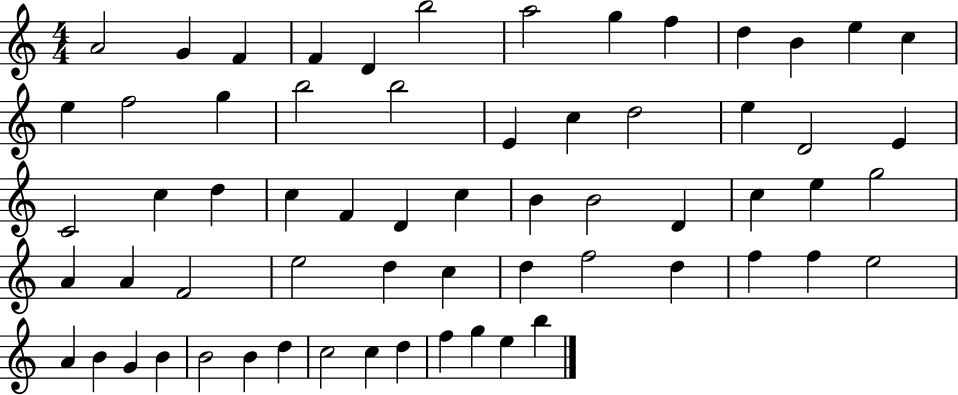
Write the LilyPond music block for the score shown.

{
  \clef treble
  \numericTimeSignature
  \time 4/4
  \key c \major
  a'2 g'4 f'4 | f'4 d'4 b''2 | a''2 g''4 f''4 | d''4 b'4 e''4 c''4 | \break e''4 f''2 g''4 | b''2 b''2 | e'4 c''4 d''2 | e''4 d'2 e'4 | \break c'2 c''4 d''4 | c''4 f'4 d'4 c''4 | b'4 b'2 d'4 | c''4 e''4 g''2 | \break a'4 a'4 f'2 | e''2 d''4 c''4 | d''4 f''2 d''4 | f''4 f''4 e''2 | \break a'4 b'4 g'4 b'4 | b'2 b'4 d''4 | c''2 c''4 d''4 | f''4 g''4 e''4 b''4 | \break \bar "|."
}